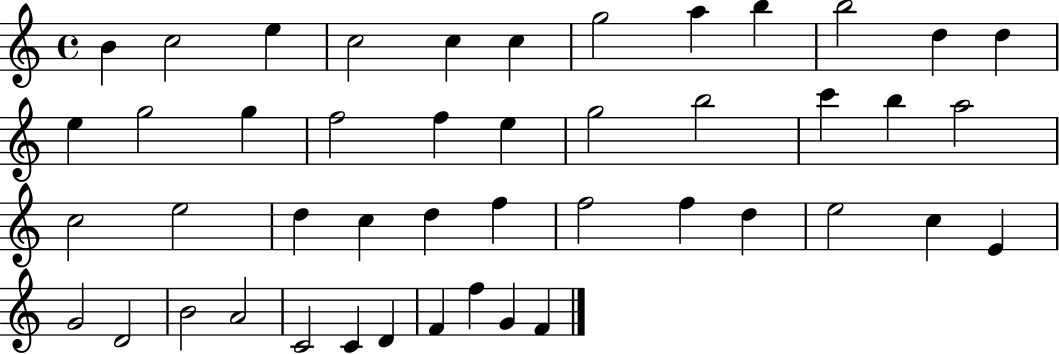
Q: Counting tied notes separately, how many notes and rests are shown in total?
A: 46